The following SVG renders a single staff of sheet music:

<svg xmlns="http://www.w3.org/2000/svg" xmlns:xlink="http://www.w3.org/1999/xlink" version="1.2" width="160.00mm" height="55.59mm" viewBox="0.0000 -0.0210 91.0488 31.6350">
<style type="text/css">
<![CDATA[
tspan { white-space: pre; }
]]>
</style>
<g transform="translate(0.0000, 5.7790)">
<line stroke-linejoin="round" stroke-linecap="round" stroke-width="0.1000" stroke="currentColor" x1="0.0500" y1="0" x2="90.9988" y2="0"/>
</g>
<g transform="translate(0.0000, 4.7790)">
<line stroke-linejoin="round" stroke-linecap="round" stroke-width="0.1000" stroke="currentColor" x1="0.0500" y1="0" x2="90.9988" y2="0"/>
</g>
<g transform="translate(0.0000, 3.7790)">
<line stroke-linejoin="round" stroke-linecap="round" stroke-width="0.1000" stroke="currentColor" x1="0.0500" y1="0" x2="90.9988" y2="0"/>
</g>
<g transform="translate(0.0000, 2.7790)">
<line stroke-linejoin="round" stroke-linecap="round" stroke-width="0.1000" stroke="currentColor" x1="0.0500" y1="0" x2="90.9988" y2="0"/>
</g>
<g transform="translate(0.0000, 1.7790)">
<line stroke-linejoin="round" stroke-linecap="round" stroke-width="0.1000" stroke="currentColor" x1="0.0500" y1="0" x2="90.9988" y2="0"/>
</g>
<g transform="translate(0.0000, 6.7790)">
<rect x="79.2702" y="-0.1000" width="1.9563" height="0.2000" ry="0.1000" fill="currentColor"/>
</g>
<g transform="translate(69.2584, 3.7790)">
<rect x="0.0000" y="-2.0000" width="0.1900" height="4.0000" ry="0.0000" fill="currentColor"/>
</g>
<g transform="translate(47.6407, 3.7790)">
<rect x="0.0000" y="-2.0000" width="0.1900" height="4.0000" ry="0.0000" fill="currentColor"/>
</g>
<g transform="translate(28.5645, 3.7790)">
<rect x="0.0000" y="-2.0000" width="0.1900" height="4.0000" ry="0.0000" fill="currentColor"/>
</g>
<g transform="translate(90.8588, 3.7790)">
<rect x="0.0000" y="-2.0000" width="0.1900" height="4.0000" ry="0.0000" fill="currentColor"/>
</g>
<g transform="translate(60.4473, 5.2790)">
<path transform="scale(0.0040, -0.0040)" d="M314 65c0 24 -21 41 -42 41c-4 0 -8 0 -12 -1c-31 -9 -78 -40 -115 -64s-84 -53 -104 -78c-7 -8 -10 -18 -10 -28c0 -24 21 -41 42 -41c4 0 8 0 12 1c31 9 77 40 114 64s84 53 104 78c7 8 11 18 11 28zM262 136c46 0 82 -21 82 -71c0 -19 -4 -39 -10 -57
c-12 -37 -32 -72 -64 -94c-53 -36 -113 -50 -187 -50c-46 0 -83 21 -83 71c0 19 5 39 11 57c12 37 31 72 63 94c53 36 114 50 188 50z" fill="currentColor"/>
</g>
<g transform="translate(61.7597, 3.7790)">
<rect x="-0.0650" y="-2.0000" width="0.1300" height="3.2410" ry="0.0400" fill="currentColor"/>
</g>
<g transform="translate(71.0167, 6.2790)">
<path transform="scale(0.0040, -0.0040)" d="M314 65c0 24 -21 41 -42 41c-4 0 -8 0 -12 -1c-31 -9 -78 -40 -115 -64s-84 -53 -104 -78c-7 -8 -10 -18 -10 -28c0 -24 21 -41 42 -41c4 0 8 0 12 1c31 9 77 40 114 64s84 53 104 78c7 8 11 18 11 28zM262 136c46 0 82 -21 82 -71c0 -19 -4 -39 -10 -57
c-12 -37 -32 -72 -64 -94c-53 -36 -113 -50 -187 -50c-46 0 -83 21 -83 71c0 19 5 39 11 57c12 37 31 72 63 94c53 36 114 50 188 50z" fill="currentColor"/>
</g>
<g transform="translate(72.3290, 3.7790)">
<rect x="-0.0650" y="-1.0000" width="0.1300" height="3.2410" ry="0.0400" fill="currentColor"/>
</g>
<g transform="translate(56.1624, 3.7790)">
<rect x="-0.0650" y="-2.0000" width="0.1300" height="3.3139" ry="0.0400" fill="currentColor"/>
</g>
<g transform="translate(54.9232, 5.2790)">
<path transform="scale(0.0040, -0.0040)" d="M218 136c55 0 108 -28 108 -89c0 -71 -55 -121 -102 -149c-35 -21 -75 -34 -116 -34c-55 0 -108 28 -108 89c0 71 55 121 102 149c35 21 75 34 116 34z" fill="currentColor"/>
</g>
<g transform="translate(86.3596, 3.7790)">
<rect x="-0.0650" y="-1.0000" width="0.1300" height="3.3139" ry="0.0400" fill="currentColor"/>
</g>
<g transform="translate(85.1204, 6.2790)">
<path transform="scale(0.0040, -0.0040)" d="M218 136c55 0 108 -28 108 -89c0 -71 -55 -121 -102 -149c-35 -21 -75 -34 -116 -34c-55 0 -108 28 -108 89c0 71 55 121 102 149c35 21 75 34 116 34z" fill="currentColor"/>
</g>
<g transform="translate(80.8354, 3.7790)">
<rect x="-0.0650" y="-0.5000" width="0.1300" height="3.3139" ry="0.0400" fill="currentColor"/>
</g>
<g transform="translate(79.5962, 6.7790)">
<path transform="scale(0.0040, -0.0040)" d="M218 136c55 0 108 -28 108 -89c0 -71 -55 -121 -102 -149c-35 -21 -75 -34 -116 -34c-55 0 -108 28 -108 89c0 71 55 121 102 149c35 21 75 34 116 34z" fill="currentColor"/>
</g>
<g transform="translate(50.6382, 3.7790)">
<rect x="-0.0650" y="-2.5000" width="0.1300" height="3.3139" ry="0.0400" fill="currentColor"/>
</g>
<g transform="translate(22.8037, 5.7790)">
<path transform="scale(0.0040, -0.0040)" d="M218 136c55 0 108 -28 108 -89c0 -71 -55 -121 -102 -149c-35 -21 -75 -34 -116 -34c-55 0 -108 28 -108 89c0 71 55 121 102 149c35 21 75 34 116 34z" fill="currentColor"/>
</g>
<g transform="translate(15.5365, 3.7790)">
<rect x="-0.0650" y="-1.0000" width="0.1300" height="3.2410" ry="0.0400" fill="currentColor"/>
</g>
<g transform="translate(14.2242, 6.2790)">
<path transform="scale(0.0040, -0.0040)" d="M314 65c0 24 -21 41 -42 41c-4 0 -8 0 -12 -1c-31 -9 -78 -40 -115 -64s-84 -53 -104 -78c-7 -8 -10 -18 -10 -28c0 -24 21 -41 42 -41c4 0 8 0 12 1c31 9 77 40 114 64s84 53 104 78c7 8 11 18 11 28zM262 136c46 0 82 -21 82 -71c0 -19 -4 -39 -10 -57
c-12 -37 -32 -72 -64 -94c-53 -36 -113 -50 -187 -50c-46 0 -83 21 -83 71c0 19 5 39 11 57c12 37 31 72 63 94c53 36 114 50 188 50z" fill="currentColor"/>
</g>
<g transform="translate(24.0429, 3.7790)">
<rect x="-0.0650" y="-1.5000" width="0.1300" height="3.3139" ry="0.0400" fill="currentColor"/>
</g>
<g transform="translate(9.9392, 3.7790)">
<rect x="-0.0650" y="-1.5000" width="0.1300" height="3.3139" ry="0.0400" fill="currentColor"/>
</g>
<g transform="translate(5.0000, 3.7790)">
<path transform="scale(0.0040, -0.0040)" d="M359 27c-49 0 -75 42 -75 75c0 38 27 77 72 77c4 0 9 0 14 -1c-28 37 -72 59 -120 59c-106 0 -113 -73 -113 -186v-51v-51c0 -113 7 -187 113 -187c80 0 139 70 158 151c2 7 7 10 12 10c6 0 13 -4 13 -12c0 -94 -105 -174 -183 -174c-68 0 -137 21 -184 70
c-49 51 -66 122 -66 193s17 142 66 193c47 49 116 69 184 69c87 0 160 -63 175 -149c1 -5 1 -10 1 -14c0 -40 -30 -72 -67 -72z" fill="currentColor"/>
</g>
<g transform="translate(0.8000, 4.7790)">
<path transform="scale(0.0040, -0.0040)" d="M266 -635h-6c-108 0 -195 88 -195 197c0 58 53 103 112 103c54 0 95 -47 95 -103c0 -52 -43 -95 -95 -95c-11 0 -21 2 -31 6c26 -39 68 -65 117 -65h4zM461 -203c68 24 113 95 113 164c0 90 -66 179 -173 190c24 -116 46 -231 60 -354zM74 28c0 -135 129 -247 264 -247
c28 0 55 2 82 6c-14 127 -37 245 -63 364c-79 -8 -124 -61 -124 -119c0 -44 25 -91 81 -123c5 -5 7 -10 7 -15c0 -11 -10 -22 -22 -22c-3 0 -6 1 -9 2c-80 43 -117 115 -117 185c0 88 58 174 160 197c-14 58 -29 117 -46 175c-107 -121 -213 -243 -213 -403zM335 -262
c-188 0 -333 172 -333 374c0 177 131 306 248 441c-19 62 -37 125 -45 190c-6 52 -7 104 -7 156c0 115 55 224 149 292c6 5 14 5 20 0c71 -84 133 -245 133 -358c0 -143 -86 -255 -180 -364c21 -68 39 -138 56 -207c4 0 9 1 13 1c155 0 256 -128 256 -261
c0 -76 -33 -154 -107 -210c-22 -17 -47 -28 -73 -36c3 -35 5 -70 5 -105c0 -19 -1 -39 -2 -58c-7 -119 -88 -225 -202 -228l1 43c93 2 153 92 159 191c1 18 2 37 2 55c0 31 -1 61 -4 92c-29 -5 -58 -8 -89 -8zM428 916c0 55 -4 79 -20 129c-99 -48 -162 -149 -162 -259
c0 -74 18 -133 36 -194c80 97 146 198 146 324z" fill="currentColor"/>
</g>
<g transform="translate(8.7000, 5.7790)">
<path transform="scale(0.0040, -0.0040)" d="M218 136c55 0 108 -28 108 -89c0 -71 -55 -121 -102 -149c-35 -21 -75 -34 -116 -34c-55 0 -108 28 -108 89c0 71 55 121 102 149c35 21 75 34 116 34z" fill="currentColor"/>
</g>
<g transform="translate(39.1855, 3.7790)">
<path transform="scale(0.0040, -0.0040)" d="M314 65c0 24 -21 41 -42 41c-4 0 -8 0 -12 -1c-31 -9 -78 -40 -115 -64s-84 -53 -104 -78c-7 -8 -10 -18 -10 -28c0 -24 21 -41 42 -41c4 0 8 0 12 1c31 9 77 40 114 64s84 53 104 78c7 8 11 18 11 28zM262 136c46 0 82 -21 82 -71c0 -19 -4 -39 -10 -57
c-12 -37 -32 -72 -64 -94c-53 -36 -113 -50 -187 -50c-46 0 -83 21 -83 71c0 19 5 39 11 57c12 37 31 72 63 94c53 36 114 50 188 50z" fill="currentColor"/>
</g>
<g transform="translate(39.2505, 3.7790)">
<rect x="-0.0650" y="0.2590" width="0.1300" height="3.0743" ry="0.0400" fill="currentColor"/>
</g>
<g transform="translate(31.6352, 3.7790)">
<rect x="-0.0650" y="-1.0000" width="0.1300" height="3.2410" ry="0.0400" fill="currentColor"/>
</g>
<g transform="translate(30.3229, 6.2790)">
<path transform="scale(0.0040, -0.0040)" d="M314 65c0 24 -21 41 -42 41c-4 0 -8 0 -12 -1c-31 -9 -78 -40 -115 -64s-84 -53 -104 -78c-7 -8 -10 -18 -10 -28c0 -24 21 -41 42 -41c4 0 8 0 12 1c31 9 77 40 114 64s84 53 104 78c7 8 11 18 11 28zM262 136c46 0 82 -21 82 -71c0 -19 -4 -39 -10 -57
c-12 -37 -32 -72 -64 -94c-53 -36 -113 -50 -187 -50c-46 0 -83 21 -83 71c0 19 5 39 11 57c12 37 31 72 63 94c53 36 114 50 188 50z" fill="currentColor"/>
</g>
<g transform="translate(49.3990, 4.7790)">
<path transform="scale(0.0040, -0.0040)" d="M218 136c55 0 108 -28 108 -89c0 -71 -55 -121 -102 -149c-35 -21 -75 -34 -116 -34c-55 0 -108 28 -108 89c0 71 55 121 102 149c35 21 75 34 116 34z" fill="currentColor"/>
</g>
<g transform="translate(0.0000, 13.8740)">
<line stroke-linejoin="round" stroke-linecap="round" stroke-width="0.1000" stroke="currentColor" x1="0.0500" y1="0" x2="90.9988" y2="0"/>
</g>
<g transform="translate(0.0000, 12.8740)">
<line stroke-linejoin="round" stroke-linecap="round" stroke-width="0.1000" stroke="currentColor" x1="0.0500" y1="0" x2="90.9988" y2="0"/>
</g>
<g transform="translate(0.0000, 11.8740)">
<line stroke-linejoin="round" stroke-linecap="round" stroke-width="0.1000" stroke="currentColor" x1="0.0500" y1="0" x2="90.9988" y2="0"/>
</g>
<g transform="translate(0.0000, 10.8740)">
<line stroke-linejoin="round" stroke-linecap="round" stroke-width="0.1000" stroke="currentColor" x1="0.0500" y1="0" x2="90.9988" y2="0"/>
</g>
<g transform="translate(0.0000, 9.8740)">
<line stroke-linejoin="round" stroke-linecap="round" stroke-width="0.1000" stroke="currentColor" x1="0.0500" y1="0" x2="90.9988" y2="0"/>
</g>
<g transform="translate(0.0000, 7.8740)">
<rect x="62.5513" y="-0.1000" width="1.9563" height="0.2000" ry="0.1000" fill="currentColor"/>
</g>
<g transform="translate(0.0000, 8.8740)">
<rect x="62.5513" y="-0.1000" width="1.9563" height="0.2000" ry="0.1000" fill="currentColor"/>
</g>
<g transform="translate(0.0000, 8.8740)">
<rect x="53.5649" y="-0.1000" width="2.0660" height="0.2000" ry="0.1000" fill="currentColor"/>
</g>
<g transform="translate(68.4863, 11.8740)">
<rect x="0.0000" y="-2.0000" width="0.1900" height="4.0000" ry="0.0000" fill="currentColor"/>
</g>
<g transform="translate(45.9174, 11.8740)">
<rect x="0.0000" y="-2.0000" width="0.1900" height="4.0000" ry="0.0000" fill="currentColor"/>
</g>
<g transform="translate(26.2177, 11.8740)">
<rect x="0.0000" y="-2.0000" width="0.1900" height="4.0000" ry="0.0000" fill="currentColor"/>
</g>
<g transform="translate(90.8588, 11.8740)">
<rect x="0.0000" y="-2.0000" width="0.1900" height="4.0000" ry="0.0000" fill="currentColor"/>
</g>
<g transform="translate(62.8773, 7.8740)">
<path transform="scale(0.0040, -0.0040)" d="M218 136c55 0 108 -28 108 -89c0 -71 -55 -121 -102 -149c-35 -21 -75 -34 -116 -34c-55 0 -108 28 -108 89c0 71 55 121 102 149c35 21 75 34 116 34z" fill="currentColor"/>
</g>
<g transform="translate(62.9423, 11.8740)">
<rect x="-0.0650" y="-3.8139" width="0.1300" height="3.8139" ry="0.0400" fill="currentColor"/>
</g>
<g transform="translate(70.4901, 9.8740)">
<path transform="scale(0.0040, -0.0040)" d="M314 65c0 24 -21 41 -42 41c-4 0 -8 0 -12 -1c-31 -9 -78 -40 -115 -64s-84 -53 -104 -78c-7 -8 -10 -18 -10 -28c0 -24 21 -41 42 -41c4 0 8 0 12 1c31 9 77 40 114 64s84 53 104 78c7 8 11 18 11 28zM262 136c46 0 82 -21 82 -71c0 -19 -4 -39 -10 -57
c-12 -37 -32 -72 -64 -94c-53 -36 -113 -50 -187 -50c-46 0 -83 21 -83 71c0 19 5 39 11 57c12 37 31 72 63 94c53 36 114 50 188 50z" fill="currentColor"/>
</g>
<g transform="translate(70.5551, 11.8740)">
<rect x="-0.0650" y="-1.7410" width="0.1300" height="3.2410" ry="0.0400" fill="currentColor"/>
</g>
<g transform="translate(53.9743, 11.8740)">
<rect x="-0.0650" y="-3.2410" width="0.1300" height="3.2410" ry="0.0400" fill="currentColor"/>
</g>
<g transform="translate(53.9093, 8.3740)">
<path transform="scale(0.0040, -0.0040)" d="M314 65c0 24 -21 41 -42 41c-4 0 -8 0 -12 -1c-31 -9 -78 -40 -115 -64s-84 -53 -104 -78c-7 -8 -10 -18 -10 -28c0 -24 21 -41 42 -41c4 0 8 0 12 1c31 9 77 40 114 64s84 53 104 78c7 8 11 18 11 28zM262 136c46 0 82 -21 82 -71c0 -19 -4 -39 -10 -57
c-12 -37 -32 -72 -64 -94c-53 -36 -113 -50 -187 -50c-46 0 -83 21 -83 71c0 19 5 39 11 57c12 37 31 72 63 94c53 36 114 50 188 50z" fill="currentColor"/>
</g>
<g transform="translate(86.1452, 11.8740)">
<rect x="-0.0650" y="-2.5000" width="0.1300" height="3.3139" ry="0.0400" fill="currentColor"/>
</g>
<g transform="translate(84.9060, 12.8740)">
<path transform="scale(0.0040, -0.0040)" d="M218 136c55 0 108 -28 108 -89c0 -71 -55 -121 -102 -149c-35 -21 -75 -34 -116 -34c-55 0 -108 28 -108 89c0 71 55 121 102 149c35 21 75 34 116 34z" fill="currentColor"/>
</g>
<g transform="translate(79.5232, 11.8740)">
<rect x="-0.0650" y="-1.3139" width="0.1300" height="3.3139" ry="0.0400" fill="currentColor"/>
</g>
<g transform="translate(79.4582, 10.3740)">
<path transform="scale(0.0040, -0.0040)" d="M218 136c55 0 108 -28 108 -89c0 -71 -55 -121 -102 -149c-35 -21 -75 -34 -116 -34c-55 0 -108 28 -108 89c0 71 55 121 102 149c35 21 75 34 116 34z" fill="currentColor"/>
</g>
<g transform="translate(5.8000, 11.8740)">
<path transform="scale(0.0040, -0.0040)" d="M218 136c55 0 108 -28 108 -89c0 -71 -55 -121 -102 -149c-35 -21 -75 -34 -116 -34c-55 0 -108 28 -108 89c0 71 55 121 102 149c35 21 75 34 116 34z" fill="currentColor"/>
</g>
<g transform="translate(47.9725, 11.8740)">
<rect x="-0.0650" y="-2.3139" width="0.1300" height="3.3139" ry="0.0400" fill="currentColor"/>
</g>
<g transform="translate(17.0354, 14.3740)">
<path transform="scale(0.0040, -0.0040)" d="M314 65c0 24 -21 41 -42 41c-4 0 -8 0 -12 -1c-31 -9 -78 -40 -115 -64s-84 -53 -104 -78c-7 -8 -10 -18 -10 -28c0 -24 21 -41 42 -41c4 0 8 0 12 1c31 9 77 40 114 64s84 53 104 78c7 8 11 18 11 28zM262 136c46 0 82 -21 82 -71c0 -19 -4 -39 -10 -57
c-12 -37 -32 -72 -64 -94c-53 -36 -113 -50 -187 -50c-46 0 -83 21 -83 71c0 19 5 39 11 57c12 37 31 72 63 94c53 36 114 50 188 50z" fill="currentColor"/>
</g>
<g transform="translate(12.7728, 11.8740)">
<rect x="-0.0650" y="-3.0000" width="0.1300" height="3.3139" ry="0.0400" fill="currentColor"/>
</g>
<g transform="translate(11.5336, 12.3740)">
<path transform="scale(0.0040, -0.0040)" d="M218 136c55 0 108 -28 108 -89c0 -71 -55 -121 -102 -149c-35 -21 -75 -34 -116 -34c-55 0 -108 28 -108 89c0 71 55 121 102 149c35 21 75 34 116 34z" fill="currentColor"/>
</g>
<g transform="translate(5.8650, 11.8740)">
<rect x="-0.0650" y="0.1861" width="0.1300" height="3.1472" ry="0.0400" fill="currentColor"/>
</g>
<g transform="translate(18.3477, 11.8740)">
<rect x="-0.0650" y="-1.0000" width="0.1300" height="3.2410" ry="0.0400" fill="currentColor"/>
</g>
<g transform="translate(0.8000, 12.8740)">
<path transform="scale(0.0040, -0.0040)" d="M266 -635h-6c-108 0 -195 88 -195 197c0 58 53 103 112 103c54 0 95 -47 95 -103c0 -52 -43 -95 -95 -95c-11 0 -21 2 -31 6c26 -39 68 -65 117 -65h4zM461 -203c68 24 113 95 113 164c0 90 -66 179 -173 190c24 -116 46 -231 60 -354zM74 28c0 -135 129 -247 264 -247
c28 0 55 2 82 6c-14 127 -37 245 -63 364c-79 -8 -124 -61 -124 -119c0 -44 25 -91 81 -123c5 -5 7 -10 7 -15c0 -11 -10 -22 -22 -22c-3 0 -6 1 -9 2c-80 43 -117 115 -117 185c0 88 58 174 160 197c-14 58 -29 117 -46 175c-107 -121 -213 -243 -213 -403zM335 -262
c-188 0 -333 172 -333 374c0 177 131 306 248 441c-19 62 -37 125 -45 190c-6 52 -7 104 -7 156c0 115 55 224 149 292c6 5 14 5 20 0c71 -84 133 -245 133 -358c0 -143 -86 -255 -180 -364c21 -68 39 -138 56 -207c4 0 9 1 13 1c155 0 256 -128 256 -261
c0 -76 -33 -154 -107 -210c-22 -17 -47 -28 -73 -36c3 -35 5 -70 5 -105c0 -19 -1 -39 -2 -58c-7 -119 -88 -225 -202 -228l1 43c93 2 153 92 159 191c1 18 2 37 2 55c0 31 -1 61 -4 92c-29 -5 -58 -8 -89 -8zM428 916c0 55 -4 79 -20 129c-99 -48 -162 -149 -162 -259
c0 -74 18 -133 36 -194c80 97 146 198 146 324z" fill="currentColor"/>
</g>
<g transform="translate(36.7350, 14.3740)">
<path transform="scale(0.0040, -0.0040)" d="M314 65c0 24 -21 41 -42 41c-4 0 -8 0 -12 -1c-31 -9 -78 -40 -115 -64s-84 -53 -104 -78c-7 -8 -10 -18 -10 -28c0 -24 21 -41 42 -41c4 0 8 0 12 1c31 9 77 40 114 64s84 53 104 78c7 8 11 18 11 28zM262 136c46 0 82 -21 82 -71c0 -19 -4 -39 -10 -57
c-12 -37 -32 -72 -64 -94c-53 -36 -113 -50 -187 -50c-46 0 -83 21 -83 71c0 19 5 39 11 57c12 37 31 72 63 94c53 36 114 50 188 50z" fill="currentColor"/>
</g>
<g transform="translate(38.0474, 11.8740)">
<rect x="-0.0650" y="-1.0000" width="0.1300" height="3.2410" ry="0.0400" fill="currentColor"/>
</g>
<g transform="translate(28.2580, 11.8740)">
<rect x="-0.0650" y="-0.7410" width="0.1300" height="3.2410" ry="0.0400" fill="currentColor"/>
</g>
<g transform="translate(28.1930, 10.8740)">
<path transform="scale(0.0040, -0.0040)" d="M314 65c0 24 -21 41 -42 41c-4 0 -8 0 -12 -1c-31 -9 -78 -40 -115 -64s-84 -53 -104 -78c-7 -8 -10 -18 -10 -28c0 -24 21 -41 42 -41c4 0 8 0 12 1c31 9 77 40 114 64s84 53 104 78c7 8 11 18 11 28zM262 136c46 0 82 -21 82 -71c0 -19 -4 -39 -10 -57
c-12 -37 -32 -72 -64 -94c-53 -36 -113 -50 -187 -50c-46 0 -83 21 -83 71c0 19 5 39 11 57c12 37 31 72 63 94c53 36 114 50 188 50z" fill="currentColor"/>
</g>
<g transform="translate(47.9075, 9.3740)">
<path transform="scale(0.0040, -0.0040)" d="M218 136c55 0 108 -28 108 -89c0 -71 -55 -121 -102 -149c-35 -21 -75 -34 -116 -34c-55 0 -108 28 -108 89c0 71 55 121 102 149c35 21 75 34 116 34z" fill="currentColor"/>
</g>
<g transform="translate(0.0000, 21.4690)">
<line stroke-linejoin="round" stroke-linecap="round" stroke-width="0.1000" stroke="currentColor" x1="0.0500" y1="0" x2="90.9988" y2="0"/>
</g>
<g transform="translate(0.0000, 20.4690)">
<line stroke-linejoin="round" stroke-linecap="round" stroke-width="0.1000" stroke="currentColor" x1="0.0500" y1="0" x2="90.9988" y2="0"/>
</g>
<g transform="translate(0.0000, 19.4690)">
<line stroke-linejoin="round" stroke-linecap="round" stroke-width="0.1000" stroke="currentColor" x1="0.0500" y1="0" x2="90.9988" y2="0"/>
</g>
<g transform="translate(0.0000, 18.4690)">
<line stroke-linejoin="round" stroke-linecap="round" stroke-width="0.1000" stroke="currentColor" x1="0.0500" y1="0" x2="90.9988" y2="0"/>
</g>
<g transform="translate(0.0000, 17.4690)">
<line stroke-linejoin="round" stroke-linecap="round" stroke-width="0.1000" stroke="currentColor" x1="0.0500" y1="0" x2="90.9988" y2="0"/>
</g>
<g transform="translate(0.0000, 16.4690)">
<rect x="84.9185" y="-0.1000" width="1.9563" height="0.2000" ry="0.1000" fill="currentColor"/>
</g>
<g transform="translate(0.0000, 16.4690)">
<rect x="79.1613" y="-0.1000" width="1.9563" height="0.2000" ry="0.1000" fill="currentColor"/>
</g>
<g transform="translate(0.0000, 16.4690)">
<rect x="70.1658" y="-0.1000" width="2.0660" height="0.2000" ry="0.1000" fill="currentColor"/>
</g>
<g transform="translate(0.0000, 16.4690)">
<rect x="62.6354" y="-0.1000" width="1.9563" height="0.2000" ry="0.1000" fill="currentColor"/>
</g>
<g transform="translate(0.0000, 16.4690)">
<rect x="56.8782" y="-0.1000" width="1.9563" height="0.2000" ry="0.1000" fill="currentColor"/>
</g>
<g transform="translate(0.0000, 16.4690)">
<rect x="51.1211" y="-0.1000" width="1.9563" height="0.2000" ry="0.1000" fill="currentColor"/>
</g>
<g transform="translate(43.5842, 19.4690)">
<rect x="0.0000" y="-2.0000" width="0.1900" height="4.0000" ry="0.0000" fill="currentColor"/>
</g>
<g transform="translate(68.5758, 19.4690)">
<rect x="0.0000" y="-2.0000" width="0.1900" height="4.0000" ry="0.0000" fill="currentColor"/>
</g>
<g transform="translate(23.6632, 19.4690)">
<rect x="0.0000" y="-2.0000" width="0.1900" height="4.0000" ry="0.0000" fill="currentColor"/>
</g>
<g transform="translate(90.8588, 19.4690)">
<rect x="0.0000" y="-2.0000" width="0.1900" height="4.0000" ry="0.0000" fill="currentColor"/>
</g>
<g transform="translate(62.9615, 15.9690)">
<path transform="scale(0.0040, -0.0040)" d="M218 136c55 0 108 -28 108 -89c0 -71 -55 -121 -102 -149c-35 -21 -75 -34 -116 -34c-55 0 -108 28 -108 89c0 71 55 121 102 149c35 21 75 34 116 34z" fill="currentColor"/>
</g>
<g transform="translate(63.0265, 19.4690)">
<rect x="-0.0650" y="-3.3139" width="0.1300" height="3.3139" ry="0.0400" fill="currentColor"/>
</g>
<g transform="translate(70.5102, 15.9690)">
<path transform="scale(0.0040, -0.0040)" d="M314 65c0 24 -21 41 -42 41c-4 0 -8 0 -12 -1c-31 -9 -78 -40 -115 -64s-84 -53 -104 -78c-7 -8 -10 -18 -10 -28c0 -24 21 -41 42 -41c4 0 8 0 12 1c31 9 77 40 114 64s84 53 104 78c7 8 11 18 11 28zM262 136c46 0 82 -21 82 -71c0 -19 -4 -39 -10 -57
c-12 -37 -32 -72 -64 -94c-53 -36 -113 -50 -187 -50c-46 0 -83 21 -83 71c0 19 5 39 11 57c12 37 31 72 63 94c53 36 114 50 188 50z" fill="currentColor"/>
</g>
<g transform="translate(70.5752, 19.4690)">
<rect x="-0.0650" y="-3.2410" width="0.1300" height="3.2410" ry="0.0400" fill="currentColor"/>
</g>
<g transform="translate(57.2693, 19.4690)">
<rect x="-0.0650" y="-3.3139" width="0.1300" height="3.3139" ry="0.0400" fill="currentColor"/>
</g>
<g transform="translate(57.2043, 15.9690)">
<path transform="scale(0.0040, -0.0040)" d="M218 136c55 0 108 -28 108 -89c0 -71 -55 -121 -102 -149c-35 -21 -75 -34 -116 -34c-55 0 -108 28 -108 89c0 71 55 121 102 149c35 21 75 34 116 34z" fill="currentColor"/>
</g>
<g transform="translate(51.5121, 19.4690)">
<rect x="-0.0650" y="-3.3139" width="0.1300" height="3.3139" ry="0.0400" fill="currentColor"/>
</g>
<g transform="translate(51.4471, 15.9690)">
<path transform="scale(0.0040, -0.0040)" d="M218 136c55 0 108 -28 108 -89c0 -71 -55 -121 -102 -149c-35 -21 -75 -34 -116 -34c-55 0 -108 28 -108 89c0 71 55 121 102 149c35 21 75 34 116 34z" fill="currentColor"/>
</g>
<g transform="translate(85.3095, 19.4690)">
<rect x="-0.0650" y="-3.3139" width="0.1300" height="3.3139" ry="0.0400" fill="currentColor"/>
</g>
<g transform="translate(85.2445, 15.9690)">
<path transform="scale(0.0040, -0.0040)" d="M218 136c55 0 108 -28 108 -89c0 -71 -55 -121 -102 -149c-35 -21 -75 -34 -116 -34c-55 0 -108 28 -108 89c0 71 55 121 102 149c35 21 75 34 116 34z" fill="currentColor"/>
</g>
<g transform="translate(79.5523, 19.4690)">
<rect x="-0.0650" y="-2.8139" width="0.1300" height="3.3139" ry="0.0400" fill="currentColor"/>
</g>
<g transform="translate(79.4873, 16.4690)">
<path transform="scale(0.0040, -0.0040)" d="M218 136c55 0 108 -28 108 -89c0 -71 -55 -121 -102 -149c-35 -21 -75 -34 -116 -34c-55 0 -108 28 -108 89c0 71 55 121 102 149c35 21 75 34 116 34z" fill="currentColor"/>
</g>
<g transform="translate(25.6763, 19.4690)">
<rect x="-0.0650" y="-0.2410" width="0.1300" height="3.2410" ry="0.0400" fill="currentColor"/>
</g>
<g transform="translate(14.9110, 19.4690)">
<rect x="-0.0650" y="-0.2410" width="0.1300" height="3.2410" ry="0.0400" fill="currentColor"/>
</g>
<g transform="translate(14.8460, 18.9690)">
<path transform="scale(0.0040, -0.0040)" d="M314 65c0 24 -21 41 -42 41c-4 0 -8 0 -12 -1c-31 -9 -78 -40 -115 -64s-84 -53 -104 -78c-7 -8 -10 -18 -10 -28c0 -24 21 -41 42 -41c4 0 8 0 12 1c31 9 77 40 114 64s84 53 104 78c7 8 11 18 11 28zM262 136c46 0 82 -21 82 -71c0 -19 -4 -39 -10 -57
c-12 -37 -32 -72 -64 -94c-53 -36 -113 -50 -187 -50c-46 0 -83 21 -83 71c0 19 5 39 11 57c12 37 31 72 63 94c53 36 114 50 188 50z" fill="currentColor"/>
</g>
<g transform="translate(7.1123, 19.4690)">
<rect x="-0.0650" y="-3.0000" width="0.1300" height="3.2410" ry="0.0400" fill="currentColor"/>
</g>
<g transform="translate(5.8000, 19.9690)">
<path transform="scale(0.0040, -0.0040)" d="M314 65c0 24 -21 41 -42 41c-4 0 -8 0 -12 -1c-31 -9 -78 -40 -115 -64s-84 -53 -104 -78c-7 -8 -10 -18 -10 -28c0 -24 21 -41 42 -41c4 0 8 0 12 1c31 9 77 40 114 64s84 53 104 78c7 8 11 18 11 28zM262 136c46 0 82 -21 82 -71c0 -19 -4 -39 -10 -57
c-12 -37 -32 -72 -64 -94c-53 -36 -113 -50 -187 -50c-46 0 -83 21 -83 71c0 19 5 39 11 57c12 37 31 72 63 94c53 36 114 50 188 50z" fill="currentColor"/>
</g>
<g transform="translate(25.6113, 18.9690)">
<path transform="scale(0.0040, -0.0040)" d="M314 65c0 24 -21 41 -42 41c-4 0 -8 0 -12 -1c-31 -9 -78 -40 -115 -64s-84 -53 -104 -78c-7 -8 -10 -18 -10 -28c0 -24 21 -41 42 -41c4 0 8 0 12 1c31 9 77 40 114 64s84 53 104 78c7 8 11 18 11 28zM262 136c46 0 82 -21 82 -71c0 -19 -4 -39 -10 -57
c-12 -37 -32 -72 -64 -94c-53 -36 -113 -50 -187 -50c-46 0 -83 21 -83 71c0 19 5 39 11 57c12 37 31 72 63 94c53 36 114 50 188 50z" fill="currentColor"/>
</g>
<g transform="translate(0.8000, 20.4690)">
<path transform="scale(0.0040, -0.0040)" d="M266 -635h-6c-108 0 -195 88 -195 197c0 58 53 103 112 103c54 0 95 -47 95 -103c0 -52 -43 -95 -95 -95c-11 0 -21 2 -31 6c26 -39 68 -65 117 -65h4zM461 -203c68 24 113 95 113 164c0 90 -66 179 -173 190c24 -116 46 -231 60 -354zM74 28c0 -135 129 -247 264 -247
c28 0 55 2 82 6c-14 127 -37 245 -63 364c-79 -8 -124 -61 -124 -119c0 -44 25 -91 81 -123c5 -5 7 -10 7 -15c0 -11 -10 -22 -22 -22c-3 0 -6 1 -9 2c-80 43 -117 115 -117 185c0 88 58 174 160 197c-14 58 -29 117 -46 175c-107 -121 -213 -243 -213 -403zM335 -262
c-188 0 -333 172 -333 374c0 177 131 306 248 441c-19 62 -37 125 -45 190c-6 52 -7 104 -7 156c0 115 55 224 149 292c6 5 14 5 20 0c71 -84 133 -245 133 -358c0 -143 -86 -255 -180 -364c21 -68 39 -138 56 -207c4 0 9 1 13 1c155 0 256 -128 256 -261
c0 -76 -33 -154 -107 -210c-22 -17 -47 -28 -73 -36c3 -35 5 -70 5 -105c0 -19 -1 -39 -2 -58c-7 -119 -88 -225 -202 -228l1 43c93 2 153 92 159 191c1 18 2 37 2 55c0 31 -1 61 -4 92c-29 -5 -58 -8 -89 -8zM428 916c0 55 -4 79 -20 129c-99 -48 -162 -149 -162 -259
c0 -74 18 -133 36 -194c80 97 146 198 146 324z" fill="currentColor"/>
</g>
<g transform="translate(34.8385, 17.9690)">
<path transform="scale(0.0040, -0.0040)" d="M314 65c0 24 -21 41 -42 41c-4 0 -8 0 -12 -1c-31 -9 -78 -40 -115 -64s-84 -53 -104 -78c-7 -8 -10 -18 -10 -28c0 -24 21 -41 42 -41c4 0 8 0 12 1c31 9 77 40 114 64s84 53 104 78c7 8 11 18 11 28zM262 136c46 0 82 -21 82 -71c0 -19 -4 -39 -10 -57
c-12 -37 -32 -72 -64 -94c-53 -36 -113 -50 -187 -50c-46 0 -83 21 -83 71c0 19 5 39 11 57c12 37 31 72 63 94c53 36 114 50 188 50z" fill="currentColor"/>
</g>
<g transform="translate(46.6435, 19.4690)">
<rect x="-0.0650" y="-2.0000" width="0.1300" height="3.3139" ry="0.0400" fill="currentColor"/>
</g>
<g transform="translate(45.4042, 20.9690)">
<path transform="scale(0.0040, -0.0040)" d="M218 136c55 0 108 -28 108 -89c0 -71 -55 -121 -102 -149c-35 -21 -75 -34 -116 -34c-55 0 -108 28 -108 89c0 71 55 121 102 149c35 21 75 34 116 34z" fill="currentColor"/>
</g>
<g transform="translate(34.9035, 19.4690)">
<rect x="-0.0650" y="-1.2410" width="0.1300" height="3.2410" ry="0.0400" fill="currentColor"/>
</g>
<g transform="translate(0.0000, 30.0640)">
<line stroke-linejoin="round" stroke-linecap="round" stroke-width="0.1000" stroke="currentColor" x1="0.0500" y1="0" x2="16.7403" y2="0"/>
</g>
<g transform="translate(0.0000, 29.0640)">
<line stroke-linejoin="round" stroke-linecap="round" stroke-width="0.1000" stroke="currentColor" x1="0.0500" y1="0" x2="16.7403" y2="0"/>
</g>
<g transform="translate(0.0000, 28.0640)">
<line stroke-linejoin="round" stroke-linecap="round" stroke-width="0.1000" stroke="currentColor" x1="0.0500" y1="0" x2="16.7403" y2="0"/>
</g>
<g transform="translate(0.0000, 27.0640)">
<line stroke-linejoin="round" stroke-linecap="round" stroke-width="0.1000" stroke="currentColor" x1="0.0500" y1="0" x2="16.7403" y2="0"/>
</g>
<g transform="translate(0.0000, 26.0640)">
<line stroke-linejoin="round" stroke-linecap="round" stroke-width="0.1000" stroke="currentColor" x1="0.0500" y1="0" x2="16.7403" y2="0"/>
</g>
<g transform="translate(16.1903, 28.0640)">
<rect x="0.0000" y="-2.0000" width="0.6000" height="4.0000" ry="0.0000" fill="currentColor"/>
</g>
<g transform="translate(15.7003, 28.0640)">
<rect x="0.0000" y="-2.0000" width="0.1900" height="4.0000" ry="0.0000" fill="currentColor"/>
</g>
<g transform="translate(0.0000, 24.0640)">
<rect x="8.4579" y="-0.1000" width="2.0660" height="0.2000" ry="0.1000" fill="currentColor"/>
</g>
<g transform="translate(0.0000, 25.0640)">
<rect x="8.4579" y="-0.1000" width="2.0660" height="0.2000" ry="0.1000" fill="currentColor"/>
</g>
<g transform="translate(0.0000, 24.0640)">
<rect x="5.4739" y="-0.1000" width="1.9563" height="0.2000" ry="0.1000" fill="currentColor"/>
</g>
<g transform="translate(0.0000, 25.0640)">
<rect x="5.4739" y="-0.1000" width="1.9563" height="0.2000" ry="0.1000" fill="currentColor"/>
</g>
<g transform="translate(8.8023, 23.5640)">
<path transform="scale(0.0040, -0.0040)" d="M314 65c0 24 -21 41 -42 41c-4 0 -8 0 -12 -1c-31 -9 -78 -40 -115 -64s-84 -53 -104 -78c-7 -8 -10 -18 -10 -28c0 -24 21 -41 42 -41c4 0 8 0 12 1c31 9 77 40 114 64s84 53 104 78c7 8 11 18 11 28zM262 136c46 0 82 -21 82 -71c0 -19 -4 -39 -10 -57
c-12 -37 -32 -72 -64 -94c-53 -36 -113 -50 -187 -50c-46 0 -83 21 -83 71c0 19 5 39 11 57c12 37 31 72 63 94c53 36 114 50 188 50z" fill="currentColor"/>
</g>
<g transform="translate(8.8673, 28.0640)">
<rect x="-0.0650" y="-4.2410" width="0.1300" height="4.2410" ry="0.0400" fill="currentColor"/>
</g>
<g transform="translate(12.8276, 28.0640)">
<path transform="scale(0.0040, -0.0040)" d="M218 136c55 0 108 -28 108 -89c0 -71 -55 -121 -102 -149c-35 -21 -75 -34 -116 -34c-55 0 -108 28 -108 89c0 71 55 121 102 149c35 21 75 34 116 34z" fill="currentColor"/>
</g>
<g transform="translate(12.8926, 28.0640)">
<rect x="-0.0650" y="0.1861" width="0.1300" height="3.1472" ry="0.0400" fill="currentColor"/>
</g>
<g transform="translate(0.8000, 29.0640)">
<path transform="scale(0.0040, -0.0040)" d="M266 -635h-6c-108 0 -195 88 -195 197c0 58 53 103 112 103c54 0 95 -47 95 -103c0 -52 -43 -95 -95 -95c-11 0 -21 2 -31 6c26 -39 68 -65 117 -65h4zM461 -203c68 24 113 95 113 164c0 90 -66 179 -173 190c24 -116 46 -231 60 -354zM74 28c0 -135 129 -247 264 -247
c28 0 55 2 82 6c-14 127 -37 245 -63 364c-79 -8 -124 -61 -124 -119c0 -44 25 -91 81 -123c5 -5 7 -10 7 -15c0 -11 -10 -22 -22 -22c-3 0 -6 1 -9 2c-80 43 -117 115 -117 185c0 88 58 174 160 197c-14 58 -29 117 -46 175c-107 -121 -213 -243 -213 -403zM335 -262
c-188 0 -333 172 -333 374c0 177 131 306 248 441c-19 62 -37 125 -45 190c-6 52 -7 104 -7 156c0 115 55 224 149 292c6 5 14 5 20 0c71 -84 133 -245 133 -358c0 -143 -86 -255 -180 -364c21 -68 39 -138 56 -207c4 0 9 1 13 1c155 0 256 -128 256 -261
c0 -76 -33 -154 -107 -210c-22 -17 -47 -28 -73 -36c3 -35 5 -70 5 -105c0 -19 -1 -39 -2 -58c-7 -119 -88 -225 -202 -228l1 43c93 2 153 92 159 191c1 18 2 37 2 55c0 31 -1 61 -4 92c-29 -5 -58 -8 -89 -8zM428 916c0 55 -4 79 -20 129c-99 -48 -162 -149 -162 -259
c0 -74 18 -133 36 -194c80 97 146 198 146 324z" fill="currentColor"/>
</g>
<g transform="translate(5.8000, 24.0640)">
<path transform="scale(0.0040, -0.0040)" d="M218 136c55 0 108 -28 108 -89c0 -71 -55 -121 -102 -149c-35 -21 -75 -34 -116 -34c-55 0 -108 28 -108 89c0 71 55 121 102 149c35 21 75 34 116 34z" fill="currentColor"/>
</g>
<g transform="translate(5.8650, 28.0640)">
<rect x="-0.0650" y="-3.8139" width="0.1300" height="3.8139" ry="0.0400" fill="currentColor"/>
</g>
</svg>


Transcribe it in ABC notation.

X:1
T:
M:C
L:1/8
K:C
E2 D4 E2 | D4 B4 | G2 F2 F4 | D4 C2 D2 |
B2 A2 D4 | d4 D4 | g2 b4 c'2 | f4 e2 G2 |
A4 c4 | c4 e4 | F2 b2 b2 b2 | b4 a2 b2 |
c'2 d'4 B2 |]